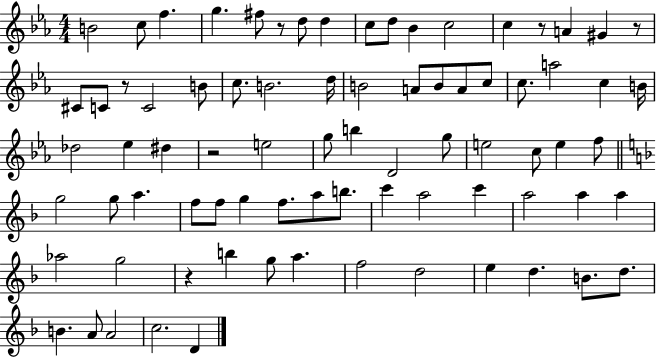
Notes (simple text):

B4/h C5/e F5/q. G5/q. F#5/e R/e D5/e D5/q C5/e D5/e Bb4/q C5/h C5/q R/e A4/q G#4/q R/e C#4/e C4/e R/e C4/h B4/e C5/e. B4/h. D5/s B4/h A4/e B4/e A4/e C5/e C5/e. A5/h C5/q B4/s Db5/h Eb5/q D#5/q R/h E5/h G5/e B5/q D4/h G5/e E5/h C5/e E5/q F5/e G5/h G5/e A5/q. F5/e F5/e G5/q F5/e. A5/e B5/e. C6/q A5/h C6/q A5/h A5/q A5/q Ab5/h G5/h R/q B5/q G5/e A5/q. F5/h D5/h E5/q D5/q. B4/e. D5/e. B4/q. A4/e A4/h C5/h. D4/q